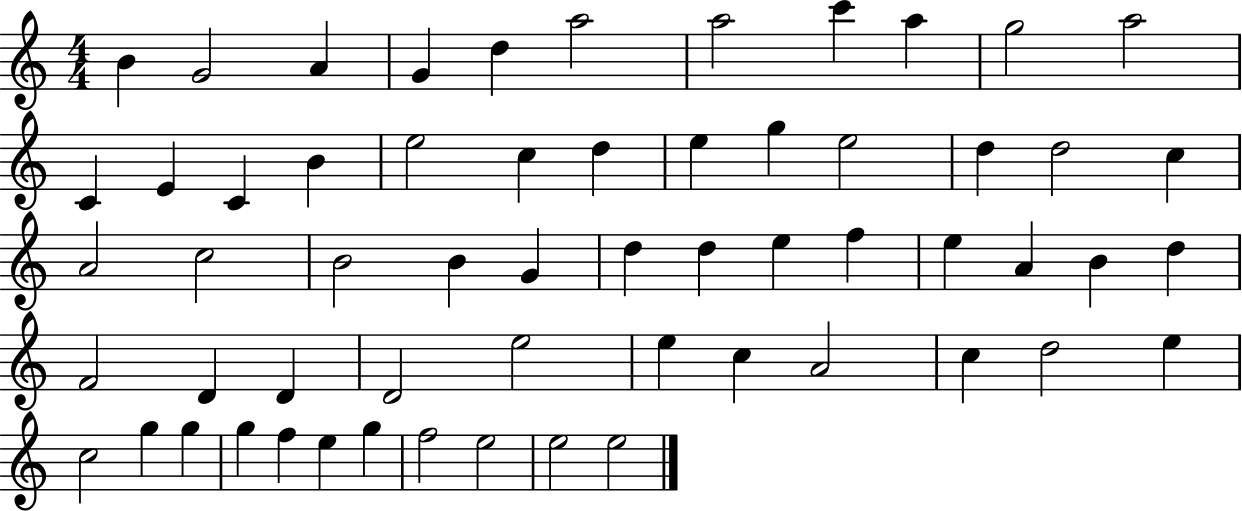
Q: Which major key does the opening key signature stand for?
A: C major